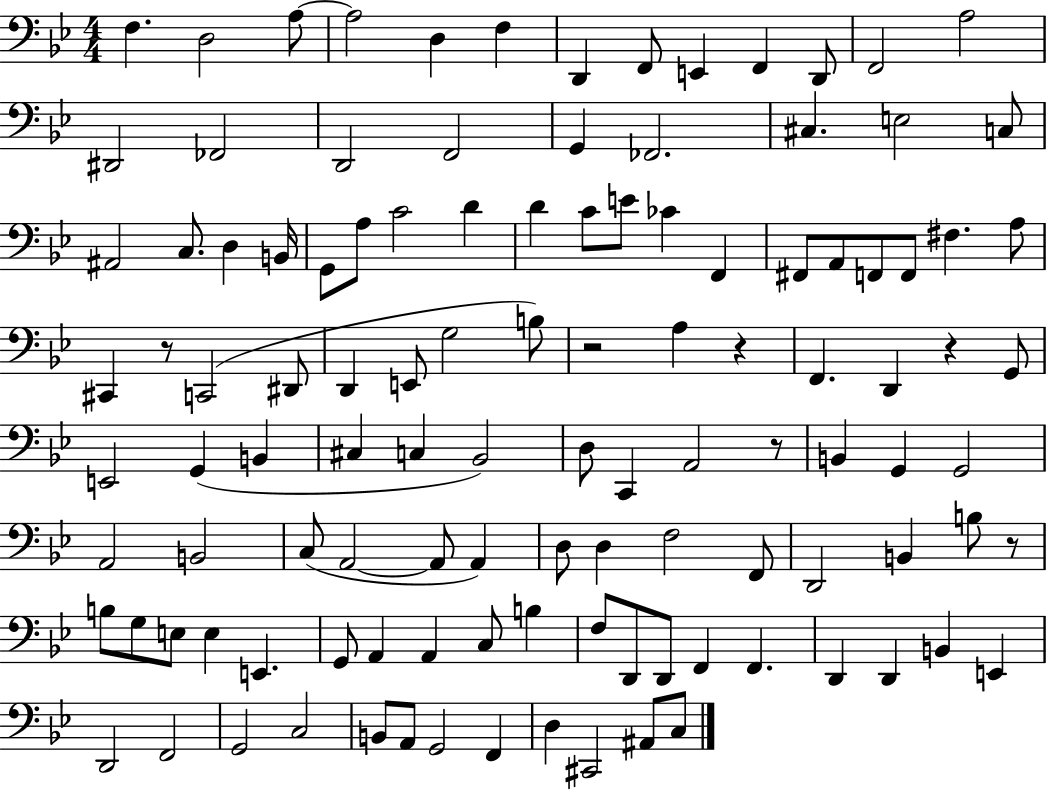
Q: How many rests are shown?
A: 6